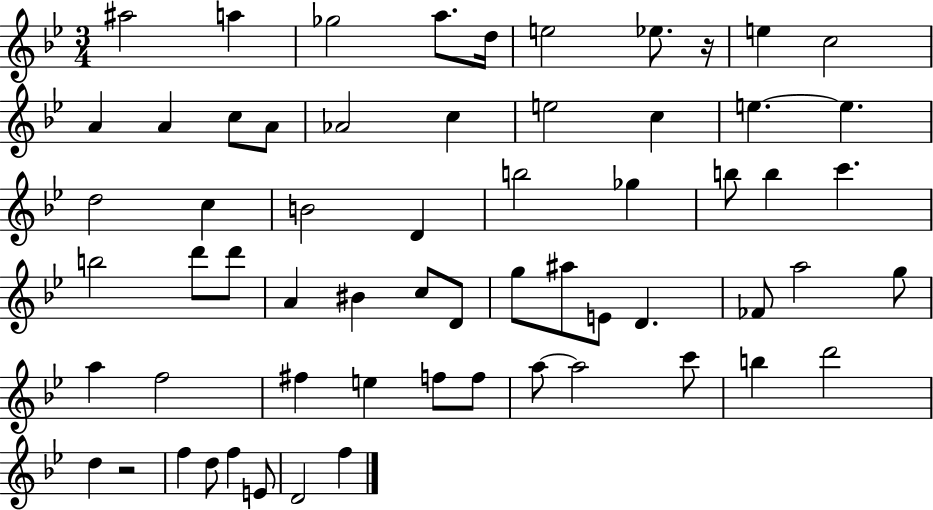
{
  \clef treble
  \numericTimeSignature
  \time 3/4
  \key bes \major
  ais''2 a''4 | ges''2 a''8. d''16 | e''2 ees''8. r16 | e''4 c''2 | \break a'4 a'4 c''8 a'8 | aes'2 c''4 | e''2 c''4 | e''4.~ e''4. | \break d''2 c''4 | b'2 d'4 | b''2 ges''4 | b''8 b''4 c'''4. | \break b''2 d'''8 d'''8 | a'4 bis'4 c''8 d'8 | g''8 ais''8 e'8 d'4. | fes'8 a''2 g''8 | \break a''4 f''2 | fis''4 e''4 f''8 f''8 | a''8~ a''2 c'''8 | b''4 d'''2 | \break d''4 r2 | f''4 d''8 f''4 e'8 | d'2 f''4 | \bar "|."
}